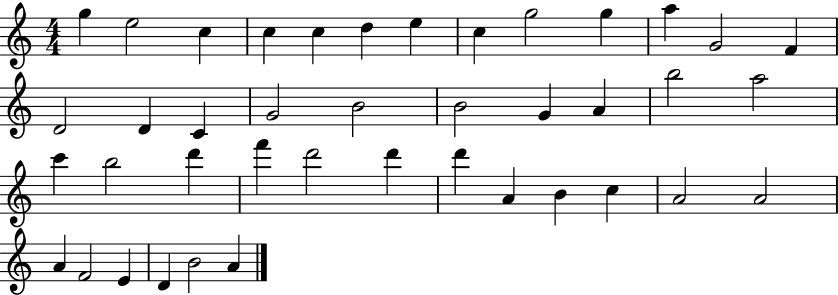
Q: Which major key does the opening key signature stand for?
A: C major